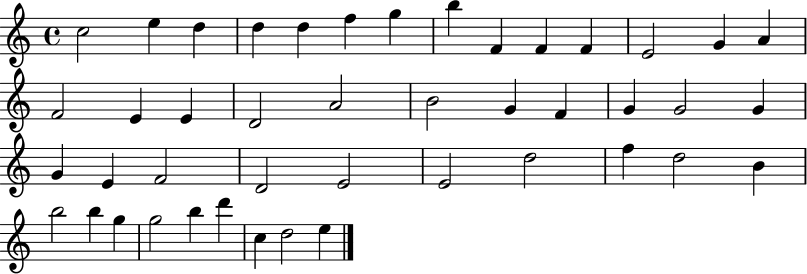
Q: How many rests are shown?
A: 0